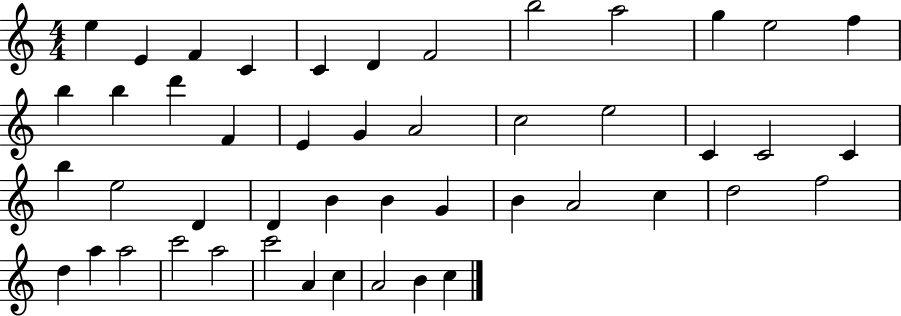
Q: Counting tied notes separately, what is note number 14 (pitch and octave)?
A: B5